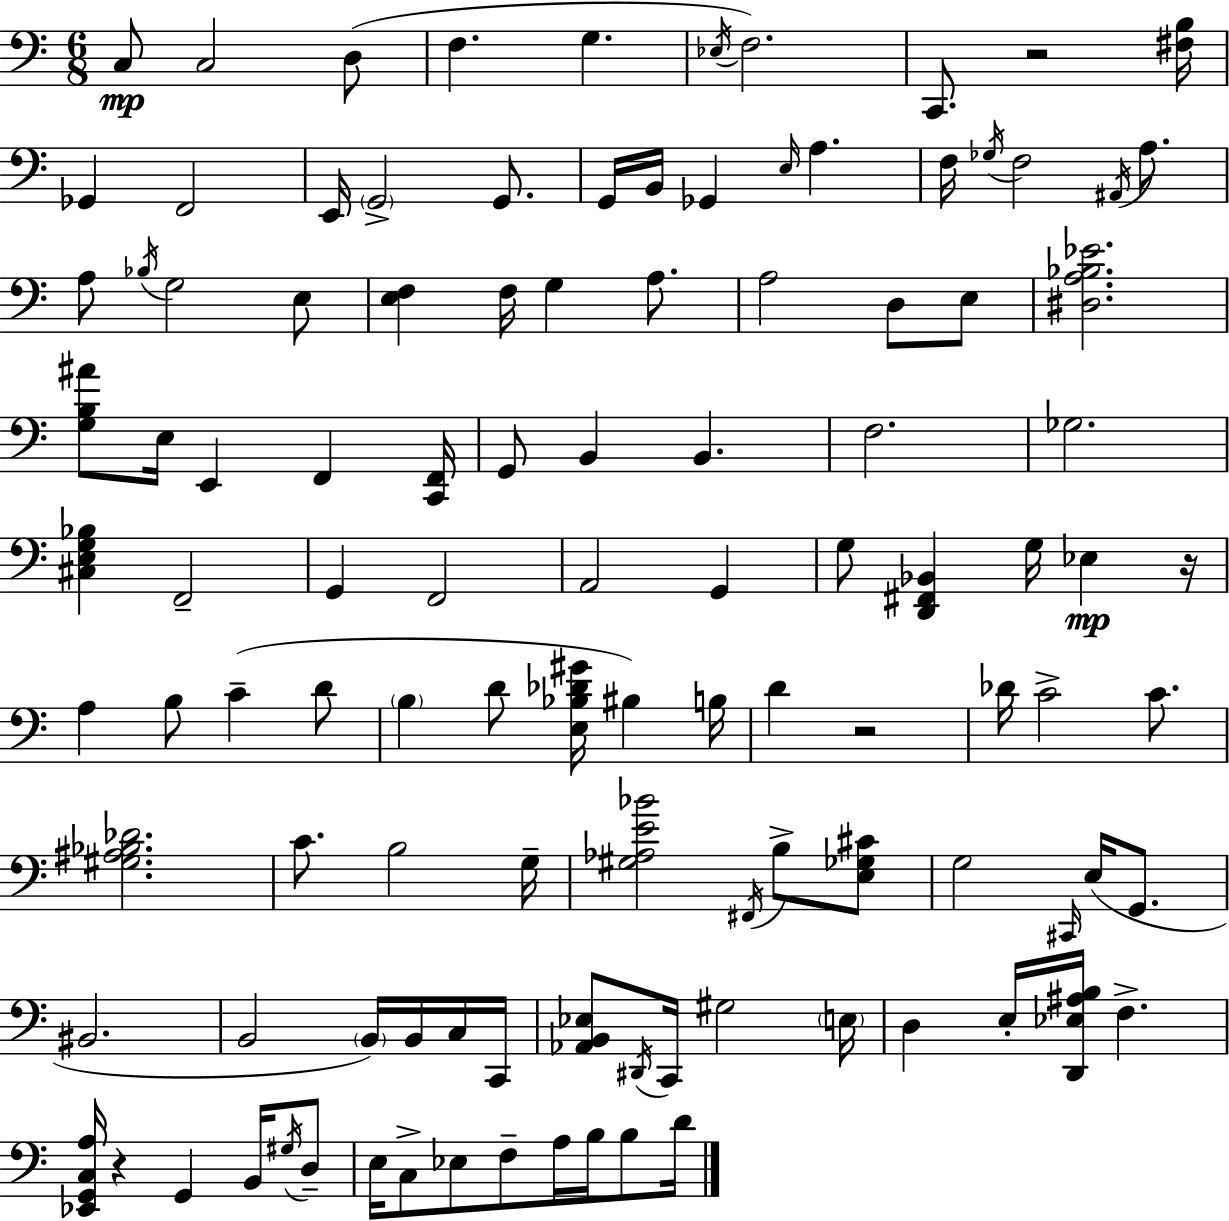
{
  \clef bass
  \numericTimeSignature
  \time 6/8
  \key c \major
  c8\mp c2 d8( | f4. g4. | \acciaccatura { ees16 }) f2. | c,8. r2 <fis b>16 | \break ges,4 f,2 | e,16 \parenthesize g,2-> g,8. | g,16 b,16 ges,4 \grace { e16 } a4. | f16 \acciaccatura { ges16 } f2 \acciaccatura { ais,16 } a8. | \break a8 \acciaccatura { bes16 } g2 e8 | <e f>4 f16 g4 a8. | a2 d8 e8 | <dis a bes ees'>2. | \break <g b ais'>8 e16 e,4 f,4 <c, f,>16 | g,8 b,4 b,4. | f2. | ges2. | \break <cis e g bes>4 f,2-- | g,4 f,2 | a,2 g,4 | g8 <d, fis, bes,>4 g16 ees4\mp r16 | \break a4 b8 c'4--( d'8 | \parenthesize b4 d'8 <e bes des' gis'>16 bis4) b16 | d'4 r2 | des'16 c'2-> c'8. | \break <gis ais bes des'>2. | c'8. b2 g16-- | <gis aes e' bes'>2 \acciaccatura { fis,16 } b8-> <e ges cis'>8 | g2 \grace { cis,16 }( e16 g,8. | \break bis,2. | b,2 \parenthesize b,16) b,16 c16 c,16 | <aes, b, ees>8 \acciaccatura { dis,16 } c,16 gis2 \parenthesize e16 | d4 e16-. <d, ees ais b>16 f4.-> | \break <ees, g, c a>16 r4 g,4 b,16 \acciaccatura { gis16 } d8-- | e16 c8-> ees8 f8-- a16 b16 b8 d'16 | \bar "|."
}